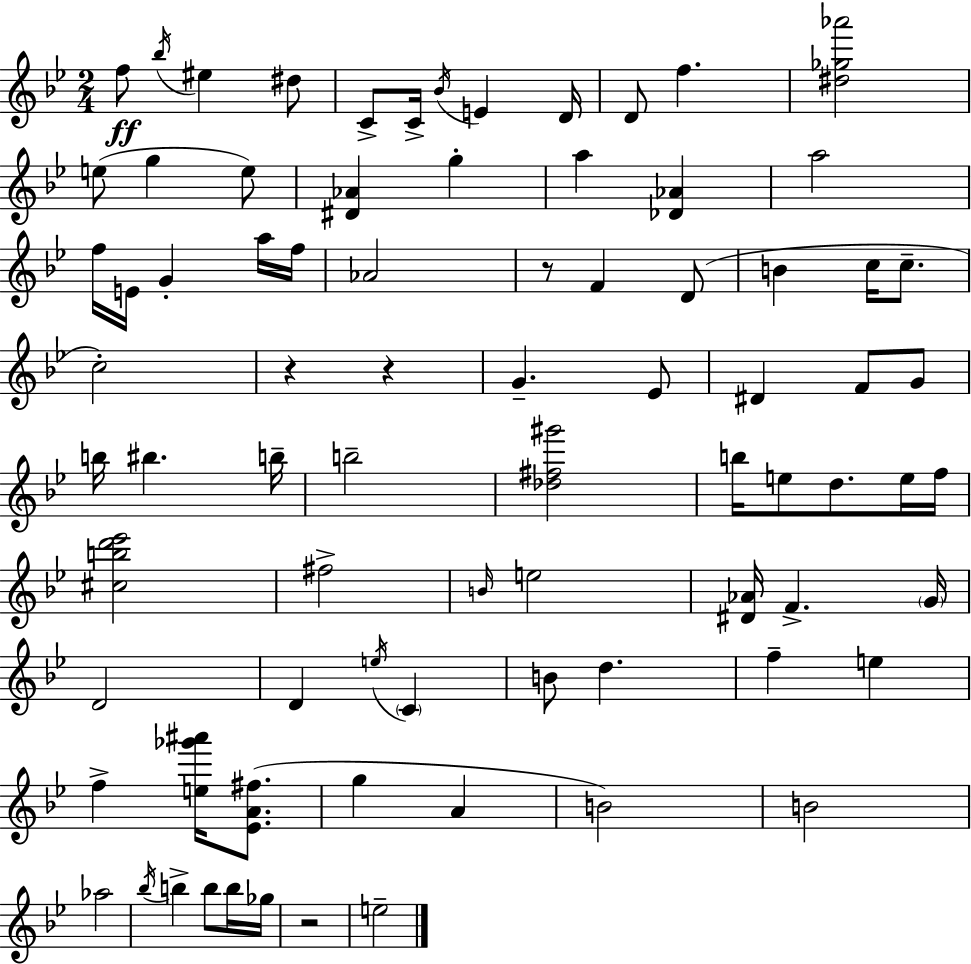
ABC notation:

X:1
T:
M:2/4
L:1/8
K:Gm
!ff!f {/b/2} ^e2 ^d | !accent!C !accent!C/2 {/B/2} =E2 D/2 | D f3 | [^d_g_a']4 |
(=e g2 =e) | [^D_A]2 .g2 | a2 [_D_A]2 | a4 |
f/2 =E/2 .G2 a/2 f/2 | _A4 | z F2 (D | =B2 c/2 !tenuto!c3/2 |
.c4) | z2 z2 | !tenuto!G3 E | ^D2 F G |
=b/2 ^b3 !tenuto!=b/2 | !tenuto!=b4 | [_d^f^g']4 | =b/2 =e d3/2 =e/2 f/2 |
[^c=bd'e']4 | !accent!^f4 | {=B/2} =e4 | [^D_A]/2 !accent!F3 G/2 |
D4 | D2 {/=e/2} C2 | =B d3 | !tenuto!f2 =e2 |
!accent!f2 [=e_g'^a']/2 ([_E=A^f]3/2 | g2 A2 | =B4) | =B4 |
_a4 | {/b/2} !accent!=b2 =b =b/2 _g/2 | z4 | !tenuto!=e4 |]